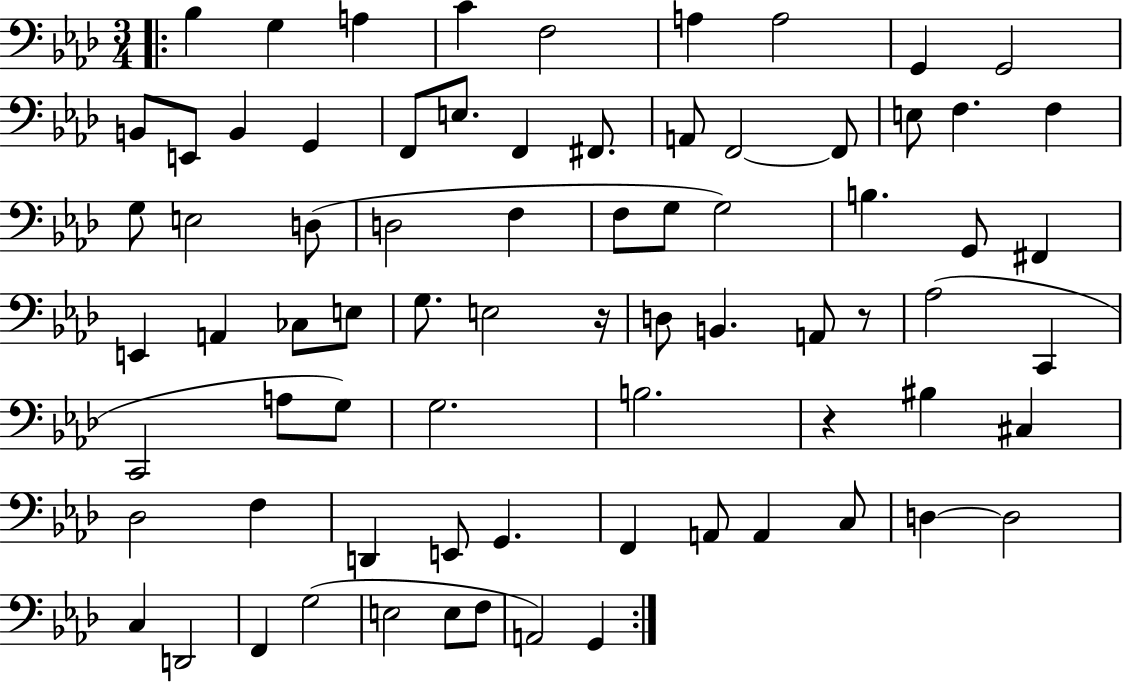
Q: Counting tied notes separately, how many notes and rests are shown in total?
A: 75